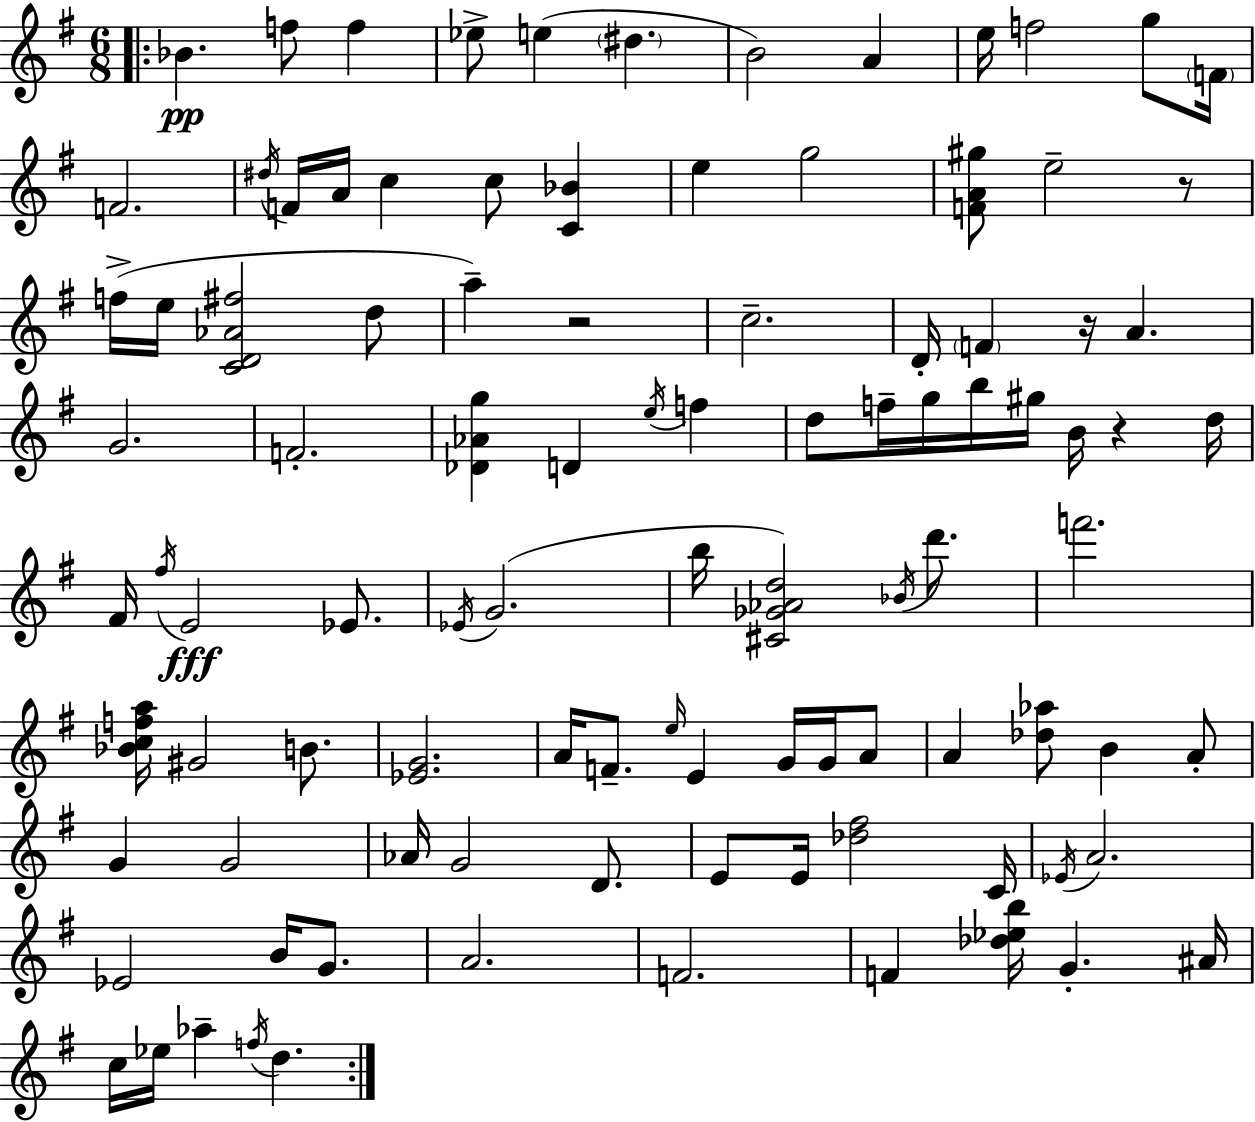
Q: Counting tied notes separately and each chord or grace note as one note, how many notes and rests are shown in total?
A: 100